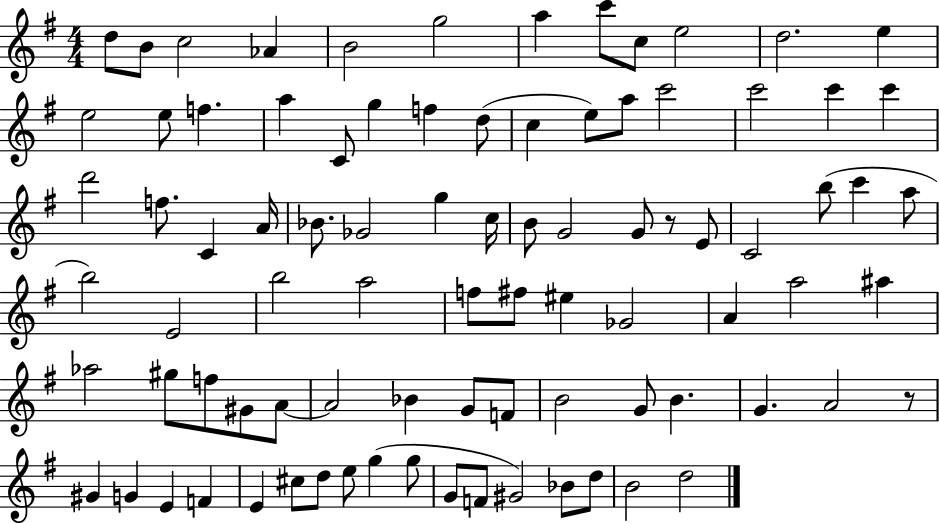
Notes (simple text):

D5/e B4/e C5/h Ab4/q B4/h G5/h A5/q C6/e C5/e E5/h D5/h. E5/q E5/h E5/e F5/q. A5/q C4/e G5/q F5/q D5/e C5/q E5/e A5/e C6/h C6/h C6/q C6/q D6/h F5/e. C4/q A4/s Bb4/e. Gb4/h G5/q C5/s B4/e G4/h G4/e R/e E4/e C4/h B5/e C6/q A5/e B5/h E4/h B5/h A5/h F5/e F#5/e E#5/q Gb4/h A4/q A5/h A#5/q Ab5/h G#5/e F5/e G#4/e A4/e A4/h Bb4/q G4/e F4/e B4/h G4/e B4/q. G4/q. A4/h R/e G#4/q G4/q E4/q F4/q E4/q C#5/e D5/e E5/e G5/q G5/e G4/e F4/e G#4/h Bb4/e D5/e B4/h D5/h